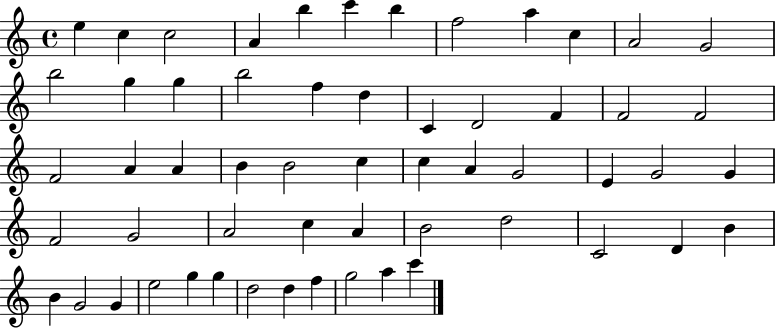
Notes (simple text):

E5/q C5/q C5/h A4/q B5/q C6/q B5/q F5/h A5/q C5/q A4/h G4/h B5/h G5/q G5/q B5/h F5/q D5/q C4/q D4/h F4/q F4/h F4/h F4/h A4/q A4/q B4/q B4/h C5/q C5/q A4/q G4/h E4/q G4/h G4/q F4/h G4/h A4/h C5/q A4/q B4/h D5/h C4/h D4/q B4/q B4/q G4/h G4/q E5/h G5/q G5/q D5/h D5/q F5/q G5/h A5/q C6/q